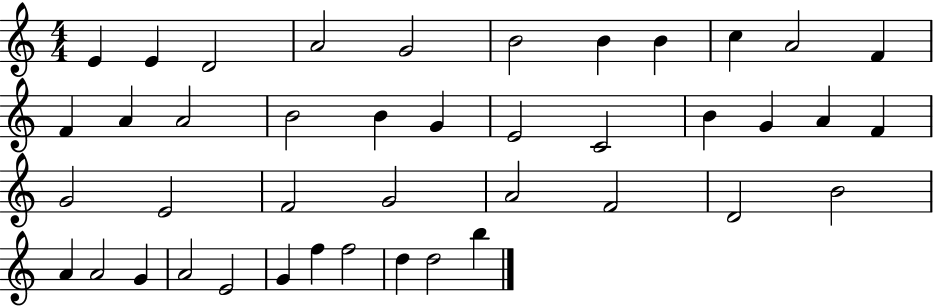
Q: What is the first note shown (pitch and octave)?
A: E4